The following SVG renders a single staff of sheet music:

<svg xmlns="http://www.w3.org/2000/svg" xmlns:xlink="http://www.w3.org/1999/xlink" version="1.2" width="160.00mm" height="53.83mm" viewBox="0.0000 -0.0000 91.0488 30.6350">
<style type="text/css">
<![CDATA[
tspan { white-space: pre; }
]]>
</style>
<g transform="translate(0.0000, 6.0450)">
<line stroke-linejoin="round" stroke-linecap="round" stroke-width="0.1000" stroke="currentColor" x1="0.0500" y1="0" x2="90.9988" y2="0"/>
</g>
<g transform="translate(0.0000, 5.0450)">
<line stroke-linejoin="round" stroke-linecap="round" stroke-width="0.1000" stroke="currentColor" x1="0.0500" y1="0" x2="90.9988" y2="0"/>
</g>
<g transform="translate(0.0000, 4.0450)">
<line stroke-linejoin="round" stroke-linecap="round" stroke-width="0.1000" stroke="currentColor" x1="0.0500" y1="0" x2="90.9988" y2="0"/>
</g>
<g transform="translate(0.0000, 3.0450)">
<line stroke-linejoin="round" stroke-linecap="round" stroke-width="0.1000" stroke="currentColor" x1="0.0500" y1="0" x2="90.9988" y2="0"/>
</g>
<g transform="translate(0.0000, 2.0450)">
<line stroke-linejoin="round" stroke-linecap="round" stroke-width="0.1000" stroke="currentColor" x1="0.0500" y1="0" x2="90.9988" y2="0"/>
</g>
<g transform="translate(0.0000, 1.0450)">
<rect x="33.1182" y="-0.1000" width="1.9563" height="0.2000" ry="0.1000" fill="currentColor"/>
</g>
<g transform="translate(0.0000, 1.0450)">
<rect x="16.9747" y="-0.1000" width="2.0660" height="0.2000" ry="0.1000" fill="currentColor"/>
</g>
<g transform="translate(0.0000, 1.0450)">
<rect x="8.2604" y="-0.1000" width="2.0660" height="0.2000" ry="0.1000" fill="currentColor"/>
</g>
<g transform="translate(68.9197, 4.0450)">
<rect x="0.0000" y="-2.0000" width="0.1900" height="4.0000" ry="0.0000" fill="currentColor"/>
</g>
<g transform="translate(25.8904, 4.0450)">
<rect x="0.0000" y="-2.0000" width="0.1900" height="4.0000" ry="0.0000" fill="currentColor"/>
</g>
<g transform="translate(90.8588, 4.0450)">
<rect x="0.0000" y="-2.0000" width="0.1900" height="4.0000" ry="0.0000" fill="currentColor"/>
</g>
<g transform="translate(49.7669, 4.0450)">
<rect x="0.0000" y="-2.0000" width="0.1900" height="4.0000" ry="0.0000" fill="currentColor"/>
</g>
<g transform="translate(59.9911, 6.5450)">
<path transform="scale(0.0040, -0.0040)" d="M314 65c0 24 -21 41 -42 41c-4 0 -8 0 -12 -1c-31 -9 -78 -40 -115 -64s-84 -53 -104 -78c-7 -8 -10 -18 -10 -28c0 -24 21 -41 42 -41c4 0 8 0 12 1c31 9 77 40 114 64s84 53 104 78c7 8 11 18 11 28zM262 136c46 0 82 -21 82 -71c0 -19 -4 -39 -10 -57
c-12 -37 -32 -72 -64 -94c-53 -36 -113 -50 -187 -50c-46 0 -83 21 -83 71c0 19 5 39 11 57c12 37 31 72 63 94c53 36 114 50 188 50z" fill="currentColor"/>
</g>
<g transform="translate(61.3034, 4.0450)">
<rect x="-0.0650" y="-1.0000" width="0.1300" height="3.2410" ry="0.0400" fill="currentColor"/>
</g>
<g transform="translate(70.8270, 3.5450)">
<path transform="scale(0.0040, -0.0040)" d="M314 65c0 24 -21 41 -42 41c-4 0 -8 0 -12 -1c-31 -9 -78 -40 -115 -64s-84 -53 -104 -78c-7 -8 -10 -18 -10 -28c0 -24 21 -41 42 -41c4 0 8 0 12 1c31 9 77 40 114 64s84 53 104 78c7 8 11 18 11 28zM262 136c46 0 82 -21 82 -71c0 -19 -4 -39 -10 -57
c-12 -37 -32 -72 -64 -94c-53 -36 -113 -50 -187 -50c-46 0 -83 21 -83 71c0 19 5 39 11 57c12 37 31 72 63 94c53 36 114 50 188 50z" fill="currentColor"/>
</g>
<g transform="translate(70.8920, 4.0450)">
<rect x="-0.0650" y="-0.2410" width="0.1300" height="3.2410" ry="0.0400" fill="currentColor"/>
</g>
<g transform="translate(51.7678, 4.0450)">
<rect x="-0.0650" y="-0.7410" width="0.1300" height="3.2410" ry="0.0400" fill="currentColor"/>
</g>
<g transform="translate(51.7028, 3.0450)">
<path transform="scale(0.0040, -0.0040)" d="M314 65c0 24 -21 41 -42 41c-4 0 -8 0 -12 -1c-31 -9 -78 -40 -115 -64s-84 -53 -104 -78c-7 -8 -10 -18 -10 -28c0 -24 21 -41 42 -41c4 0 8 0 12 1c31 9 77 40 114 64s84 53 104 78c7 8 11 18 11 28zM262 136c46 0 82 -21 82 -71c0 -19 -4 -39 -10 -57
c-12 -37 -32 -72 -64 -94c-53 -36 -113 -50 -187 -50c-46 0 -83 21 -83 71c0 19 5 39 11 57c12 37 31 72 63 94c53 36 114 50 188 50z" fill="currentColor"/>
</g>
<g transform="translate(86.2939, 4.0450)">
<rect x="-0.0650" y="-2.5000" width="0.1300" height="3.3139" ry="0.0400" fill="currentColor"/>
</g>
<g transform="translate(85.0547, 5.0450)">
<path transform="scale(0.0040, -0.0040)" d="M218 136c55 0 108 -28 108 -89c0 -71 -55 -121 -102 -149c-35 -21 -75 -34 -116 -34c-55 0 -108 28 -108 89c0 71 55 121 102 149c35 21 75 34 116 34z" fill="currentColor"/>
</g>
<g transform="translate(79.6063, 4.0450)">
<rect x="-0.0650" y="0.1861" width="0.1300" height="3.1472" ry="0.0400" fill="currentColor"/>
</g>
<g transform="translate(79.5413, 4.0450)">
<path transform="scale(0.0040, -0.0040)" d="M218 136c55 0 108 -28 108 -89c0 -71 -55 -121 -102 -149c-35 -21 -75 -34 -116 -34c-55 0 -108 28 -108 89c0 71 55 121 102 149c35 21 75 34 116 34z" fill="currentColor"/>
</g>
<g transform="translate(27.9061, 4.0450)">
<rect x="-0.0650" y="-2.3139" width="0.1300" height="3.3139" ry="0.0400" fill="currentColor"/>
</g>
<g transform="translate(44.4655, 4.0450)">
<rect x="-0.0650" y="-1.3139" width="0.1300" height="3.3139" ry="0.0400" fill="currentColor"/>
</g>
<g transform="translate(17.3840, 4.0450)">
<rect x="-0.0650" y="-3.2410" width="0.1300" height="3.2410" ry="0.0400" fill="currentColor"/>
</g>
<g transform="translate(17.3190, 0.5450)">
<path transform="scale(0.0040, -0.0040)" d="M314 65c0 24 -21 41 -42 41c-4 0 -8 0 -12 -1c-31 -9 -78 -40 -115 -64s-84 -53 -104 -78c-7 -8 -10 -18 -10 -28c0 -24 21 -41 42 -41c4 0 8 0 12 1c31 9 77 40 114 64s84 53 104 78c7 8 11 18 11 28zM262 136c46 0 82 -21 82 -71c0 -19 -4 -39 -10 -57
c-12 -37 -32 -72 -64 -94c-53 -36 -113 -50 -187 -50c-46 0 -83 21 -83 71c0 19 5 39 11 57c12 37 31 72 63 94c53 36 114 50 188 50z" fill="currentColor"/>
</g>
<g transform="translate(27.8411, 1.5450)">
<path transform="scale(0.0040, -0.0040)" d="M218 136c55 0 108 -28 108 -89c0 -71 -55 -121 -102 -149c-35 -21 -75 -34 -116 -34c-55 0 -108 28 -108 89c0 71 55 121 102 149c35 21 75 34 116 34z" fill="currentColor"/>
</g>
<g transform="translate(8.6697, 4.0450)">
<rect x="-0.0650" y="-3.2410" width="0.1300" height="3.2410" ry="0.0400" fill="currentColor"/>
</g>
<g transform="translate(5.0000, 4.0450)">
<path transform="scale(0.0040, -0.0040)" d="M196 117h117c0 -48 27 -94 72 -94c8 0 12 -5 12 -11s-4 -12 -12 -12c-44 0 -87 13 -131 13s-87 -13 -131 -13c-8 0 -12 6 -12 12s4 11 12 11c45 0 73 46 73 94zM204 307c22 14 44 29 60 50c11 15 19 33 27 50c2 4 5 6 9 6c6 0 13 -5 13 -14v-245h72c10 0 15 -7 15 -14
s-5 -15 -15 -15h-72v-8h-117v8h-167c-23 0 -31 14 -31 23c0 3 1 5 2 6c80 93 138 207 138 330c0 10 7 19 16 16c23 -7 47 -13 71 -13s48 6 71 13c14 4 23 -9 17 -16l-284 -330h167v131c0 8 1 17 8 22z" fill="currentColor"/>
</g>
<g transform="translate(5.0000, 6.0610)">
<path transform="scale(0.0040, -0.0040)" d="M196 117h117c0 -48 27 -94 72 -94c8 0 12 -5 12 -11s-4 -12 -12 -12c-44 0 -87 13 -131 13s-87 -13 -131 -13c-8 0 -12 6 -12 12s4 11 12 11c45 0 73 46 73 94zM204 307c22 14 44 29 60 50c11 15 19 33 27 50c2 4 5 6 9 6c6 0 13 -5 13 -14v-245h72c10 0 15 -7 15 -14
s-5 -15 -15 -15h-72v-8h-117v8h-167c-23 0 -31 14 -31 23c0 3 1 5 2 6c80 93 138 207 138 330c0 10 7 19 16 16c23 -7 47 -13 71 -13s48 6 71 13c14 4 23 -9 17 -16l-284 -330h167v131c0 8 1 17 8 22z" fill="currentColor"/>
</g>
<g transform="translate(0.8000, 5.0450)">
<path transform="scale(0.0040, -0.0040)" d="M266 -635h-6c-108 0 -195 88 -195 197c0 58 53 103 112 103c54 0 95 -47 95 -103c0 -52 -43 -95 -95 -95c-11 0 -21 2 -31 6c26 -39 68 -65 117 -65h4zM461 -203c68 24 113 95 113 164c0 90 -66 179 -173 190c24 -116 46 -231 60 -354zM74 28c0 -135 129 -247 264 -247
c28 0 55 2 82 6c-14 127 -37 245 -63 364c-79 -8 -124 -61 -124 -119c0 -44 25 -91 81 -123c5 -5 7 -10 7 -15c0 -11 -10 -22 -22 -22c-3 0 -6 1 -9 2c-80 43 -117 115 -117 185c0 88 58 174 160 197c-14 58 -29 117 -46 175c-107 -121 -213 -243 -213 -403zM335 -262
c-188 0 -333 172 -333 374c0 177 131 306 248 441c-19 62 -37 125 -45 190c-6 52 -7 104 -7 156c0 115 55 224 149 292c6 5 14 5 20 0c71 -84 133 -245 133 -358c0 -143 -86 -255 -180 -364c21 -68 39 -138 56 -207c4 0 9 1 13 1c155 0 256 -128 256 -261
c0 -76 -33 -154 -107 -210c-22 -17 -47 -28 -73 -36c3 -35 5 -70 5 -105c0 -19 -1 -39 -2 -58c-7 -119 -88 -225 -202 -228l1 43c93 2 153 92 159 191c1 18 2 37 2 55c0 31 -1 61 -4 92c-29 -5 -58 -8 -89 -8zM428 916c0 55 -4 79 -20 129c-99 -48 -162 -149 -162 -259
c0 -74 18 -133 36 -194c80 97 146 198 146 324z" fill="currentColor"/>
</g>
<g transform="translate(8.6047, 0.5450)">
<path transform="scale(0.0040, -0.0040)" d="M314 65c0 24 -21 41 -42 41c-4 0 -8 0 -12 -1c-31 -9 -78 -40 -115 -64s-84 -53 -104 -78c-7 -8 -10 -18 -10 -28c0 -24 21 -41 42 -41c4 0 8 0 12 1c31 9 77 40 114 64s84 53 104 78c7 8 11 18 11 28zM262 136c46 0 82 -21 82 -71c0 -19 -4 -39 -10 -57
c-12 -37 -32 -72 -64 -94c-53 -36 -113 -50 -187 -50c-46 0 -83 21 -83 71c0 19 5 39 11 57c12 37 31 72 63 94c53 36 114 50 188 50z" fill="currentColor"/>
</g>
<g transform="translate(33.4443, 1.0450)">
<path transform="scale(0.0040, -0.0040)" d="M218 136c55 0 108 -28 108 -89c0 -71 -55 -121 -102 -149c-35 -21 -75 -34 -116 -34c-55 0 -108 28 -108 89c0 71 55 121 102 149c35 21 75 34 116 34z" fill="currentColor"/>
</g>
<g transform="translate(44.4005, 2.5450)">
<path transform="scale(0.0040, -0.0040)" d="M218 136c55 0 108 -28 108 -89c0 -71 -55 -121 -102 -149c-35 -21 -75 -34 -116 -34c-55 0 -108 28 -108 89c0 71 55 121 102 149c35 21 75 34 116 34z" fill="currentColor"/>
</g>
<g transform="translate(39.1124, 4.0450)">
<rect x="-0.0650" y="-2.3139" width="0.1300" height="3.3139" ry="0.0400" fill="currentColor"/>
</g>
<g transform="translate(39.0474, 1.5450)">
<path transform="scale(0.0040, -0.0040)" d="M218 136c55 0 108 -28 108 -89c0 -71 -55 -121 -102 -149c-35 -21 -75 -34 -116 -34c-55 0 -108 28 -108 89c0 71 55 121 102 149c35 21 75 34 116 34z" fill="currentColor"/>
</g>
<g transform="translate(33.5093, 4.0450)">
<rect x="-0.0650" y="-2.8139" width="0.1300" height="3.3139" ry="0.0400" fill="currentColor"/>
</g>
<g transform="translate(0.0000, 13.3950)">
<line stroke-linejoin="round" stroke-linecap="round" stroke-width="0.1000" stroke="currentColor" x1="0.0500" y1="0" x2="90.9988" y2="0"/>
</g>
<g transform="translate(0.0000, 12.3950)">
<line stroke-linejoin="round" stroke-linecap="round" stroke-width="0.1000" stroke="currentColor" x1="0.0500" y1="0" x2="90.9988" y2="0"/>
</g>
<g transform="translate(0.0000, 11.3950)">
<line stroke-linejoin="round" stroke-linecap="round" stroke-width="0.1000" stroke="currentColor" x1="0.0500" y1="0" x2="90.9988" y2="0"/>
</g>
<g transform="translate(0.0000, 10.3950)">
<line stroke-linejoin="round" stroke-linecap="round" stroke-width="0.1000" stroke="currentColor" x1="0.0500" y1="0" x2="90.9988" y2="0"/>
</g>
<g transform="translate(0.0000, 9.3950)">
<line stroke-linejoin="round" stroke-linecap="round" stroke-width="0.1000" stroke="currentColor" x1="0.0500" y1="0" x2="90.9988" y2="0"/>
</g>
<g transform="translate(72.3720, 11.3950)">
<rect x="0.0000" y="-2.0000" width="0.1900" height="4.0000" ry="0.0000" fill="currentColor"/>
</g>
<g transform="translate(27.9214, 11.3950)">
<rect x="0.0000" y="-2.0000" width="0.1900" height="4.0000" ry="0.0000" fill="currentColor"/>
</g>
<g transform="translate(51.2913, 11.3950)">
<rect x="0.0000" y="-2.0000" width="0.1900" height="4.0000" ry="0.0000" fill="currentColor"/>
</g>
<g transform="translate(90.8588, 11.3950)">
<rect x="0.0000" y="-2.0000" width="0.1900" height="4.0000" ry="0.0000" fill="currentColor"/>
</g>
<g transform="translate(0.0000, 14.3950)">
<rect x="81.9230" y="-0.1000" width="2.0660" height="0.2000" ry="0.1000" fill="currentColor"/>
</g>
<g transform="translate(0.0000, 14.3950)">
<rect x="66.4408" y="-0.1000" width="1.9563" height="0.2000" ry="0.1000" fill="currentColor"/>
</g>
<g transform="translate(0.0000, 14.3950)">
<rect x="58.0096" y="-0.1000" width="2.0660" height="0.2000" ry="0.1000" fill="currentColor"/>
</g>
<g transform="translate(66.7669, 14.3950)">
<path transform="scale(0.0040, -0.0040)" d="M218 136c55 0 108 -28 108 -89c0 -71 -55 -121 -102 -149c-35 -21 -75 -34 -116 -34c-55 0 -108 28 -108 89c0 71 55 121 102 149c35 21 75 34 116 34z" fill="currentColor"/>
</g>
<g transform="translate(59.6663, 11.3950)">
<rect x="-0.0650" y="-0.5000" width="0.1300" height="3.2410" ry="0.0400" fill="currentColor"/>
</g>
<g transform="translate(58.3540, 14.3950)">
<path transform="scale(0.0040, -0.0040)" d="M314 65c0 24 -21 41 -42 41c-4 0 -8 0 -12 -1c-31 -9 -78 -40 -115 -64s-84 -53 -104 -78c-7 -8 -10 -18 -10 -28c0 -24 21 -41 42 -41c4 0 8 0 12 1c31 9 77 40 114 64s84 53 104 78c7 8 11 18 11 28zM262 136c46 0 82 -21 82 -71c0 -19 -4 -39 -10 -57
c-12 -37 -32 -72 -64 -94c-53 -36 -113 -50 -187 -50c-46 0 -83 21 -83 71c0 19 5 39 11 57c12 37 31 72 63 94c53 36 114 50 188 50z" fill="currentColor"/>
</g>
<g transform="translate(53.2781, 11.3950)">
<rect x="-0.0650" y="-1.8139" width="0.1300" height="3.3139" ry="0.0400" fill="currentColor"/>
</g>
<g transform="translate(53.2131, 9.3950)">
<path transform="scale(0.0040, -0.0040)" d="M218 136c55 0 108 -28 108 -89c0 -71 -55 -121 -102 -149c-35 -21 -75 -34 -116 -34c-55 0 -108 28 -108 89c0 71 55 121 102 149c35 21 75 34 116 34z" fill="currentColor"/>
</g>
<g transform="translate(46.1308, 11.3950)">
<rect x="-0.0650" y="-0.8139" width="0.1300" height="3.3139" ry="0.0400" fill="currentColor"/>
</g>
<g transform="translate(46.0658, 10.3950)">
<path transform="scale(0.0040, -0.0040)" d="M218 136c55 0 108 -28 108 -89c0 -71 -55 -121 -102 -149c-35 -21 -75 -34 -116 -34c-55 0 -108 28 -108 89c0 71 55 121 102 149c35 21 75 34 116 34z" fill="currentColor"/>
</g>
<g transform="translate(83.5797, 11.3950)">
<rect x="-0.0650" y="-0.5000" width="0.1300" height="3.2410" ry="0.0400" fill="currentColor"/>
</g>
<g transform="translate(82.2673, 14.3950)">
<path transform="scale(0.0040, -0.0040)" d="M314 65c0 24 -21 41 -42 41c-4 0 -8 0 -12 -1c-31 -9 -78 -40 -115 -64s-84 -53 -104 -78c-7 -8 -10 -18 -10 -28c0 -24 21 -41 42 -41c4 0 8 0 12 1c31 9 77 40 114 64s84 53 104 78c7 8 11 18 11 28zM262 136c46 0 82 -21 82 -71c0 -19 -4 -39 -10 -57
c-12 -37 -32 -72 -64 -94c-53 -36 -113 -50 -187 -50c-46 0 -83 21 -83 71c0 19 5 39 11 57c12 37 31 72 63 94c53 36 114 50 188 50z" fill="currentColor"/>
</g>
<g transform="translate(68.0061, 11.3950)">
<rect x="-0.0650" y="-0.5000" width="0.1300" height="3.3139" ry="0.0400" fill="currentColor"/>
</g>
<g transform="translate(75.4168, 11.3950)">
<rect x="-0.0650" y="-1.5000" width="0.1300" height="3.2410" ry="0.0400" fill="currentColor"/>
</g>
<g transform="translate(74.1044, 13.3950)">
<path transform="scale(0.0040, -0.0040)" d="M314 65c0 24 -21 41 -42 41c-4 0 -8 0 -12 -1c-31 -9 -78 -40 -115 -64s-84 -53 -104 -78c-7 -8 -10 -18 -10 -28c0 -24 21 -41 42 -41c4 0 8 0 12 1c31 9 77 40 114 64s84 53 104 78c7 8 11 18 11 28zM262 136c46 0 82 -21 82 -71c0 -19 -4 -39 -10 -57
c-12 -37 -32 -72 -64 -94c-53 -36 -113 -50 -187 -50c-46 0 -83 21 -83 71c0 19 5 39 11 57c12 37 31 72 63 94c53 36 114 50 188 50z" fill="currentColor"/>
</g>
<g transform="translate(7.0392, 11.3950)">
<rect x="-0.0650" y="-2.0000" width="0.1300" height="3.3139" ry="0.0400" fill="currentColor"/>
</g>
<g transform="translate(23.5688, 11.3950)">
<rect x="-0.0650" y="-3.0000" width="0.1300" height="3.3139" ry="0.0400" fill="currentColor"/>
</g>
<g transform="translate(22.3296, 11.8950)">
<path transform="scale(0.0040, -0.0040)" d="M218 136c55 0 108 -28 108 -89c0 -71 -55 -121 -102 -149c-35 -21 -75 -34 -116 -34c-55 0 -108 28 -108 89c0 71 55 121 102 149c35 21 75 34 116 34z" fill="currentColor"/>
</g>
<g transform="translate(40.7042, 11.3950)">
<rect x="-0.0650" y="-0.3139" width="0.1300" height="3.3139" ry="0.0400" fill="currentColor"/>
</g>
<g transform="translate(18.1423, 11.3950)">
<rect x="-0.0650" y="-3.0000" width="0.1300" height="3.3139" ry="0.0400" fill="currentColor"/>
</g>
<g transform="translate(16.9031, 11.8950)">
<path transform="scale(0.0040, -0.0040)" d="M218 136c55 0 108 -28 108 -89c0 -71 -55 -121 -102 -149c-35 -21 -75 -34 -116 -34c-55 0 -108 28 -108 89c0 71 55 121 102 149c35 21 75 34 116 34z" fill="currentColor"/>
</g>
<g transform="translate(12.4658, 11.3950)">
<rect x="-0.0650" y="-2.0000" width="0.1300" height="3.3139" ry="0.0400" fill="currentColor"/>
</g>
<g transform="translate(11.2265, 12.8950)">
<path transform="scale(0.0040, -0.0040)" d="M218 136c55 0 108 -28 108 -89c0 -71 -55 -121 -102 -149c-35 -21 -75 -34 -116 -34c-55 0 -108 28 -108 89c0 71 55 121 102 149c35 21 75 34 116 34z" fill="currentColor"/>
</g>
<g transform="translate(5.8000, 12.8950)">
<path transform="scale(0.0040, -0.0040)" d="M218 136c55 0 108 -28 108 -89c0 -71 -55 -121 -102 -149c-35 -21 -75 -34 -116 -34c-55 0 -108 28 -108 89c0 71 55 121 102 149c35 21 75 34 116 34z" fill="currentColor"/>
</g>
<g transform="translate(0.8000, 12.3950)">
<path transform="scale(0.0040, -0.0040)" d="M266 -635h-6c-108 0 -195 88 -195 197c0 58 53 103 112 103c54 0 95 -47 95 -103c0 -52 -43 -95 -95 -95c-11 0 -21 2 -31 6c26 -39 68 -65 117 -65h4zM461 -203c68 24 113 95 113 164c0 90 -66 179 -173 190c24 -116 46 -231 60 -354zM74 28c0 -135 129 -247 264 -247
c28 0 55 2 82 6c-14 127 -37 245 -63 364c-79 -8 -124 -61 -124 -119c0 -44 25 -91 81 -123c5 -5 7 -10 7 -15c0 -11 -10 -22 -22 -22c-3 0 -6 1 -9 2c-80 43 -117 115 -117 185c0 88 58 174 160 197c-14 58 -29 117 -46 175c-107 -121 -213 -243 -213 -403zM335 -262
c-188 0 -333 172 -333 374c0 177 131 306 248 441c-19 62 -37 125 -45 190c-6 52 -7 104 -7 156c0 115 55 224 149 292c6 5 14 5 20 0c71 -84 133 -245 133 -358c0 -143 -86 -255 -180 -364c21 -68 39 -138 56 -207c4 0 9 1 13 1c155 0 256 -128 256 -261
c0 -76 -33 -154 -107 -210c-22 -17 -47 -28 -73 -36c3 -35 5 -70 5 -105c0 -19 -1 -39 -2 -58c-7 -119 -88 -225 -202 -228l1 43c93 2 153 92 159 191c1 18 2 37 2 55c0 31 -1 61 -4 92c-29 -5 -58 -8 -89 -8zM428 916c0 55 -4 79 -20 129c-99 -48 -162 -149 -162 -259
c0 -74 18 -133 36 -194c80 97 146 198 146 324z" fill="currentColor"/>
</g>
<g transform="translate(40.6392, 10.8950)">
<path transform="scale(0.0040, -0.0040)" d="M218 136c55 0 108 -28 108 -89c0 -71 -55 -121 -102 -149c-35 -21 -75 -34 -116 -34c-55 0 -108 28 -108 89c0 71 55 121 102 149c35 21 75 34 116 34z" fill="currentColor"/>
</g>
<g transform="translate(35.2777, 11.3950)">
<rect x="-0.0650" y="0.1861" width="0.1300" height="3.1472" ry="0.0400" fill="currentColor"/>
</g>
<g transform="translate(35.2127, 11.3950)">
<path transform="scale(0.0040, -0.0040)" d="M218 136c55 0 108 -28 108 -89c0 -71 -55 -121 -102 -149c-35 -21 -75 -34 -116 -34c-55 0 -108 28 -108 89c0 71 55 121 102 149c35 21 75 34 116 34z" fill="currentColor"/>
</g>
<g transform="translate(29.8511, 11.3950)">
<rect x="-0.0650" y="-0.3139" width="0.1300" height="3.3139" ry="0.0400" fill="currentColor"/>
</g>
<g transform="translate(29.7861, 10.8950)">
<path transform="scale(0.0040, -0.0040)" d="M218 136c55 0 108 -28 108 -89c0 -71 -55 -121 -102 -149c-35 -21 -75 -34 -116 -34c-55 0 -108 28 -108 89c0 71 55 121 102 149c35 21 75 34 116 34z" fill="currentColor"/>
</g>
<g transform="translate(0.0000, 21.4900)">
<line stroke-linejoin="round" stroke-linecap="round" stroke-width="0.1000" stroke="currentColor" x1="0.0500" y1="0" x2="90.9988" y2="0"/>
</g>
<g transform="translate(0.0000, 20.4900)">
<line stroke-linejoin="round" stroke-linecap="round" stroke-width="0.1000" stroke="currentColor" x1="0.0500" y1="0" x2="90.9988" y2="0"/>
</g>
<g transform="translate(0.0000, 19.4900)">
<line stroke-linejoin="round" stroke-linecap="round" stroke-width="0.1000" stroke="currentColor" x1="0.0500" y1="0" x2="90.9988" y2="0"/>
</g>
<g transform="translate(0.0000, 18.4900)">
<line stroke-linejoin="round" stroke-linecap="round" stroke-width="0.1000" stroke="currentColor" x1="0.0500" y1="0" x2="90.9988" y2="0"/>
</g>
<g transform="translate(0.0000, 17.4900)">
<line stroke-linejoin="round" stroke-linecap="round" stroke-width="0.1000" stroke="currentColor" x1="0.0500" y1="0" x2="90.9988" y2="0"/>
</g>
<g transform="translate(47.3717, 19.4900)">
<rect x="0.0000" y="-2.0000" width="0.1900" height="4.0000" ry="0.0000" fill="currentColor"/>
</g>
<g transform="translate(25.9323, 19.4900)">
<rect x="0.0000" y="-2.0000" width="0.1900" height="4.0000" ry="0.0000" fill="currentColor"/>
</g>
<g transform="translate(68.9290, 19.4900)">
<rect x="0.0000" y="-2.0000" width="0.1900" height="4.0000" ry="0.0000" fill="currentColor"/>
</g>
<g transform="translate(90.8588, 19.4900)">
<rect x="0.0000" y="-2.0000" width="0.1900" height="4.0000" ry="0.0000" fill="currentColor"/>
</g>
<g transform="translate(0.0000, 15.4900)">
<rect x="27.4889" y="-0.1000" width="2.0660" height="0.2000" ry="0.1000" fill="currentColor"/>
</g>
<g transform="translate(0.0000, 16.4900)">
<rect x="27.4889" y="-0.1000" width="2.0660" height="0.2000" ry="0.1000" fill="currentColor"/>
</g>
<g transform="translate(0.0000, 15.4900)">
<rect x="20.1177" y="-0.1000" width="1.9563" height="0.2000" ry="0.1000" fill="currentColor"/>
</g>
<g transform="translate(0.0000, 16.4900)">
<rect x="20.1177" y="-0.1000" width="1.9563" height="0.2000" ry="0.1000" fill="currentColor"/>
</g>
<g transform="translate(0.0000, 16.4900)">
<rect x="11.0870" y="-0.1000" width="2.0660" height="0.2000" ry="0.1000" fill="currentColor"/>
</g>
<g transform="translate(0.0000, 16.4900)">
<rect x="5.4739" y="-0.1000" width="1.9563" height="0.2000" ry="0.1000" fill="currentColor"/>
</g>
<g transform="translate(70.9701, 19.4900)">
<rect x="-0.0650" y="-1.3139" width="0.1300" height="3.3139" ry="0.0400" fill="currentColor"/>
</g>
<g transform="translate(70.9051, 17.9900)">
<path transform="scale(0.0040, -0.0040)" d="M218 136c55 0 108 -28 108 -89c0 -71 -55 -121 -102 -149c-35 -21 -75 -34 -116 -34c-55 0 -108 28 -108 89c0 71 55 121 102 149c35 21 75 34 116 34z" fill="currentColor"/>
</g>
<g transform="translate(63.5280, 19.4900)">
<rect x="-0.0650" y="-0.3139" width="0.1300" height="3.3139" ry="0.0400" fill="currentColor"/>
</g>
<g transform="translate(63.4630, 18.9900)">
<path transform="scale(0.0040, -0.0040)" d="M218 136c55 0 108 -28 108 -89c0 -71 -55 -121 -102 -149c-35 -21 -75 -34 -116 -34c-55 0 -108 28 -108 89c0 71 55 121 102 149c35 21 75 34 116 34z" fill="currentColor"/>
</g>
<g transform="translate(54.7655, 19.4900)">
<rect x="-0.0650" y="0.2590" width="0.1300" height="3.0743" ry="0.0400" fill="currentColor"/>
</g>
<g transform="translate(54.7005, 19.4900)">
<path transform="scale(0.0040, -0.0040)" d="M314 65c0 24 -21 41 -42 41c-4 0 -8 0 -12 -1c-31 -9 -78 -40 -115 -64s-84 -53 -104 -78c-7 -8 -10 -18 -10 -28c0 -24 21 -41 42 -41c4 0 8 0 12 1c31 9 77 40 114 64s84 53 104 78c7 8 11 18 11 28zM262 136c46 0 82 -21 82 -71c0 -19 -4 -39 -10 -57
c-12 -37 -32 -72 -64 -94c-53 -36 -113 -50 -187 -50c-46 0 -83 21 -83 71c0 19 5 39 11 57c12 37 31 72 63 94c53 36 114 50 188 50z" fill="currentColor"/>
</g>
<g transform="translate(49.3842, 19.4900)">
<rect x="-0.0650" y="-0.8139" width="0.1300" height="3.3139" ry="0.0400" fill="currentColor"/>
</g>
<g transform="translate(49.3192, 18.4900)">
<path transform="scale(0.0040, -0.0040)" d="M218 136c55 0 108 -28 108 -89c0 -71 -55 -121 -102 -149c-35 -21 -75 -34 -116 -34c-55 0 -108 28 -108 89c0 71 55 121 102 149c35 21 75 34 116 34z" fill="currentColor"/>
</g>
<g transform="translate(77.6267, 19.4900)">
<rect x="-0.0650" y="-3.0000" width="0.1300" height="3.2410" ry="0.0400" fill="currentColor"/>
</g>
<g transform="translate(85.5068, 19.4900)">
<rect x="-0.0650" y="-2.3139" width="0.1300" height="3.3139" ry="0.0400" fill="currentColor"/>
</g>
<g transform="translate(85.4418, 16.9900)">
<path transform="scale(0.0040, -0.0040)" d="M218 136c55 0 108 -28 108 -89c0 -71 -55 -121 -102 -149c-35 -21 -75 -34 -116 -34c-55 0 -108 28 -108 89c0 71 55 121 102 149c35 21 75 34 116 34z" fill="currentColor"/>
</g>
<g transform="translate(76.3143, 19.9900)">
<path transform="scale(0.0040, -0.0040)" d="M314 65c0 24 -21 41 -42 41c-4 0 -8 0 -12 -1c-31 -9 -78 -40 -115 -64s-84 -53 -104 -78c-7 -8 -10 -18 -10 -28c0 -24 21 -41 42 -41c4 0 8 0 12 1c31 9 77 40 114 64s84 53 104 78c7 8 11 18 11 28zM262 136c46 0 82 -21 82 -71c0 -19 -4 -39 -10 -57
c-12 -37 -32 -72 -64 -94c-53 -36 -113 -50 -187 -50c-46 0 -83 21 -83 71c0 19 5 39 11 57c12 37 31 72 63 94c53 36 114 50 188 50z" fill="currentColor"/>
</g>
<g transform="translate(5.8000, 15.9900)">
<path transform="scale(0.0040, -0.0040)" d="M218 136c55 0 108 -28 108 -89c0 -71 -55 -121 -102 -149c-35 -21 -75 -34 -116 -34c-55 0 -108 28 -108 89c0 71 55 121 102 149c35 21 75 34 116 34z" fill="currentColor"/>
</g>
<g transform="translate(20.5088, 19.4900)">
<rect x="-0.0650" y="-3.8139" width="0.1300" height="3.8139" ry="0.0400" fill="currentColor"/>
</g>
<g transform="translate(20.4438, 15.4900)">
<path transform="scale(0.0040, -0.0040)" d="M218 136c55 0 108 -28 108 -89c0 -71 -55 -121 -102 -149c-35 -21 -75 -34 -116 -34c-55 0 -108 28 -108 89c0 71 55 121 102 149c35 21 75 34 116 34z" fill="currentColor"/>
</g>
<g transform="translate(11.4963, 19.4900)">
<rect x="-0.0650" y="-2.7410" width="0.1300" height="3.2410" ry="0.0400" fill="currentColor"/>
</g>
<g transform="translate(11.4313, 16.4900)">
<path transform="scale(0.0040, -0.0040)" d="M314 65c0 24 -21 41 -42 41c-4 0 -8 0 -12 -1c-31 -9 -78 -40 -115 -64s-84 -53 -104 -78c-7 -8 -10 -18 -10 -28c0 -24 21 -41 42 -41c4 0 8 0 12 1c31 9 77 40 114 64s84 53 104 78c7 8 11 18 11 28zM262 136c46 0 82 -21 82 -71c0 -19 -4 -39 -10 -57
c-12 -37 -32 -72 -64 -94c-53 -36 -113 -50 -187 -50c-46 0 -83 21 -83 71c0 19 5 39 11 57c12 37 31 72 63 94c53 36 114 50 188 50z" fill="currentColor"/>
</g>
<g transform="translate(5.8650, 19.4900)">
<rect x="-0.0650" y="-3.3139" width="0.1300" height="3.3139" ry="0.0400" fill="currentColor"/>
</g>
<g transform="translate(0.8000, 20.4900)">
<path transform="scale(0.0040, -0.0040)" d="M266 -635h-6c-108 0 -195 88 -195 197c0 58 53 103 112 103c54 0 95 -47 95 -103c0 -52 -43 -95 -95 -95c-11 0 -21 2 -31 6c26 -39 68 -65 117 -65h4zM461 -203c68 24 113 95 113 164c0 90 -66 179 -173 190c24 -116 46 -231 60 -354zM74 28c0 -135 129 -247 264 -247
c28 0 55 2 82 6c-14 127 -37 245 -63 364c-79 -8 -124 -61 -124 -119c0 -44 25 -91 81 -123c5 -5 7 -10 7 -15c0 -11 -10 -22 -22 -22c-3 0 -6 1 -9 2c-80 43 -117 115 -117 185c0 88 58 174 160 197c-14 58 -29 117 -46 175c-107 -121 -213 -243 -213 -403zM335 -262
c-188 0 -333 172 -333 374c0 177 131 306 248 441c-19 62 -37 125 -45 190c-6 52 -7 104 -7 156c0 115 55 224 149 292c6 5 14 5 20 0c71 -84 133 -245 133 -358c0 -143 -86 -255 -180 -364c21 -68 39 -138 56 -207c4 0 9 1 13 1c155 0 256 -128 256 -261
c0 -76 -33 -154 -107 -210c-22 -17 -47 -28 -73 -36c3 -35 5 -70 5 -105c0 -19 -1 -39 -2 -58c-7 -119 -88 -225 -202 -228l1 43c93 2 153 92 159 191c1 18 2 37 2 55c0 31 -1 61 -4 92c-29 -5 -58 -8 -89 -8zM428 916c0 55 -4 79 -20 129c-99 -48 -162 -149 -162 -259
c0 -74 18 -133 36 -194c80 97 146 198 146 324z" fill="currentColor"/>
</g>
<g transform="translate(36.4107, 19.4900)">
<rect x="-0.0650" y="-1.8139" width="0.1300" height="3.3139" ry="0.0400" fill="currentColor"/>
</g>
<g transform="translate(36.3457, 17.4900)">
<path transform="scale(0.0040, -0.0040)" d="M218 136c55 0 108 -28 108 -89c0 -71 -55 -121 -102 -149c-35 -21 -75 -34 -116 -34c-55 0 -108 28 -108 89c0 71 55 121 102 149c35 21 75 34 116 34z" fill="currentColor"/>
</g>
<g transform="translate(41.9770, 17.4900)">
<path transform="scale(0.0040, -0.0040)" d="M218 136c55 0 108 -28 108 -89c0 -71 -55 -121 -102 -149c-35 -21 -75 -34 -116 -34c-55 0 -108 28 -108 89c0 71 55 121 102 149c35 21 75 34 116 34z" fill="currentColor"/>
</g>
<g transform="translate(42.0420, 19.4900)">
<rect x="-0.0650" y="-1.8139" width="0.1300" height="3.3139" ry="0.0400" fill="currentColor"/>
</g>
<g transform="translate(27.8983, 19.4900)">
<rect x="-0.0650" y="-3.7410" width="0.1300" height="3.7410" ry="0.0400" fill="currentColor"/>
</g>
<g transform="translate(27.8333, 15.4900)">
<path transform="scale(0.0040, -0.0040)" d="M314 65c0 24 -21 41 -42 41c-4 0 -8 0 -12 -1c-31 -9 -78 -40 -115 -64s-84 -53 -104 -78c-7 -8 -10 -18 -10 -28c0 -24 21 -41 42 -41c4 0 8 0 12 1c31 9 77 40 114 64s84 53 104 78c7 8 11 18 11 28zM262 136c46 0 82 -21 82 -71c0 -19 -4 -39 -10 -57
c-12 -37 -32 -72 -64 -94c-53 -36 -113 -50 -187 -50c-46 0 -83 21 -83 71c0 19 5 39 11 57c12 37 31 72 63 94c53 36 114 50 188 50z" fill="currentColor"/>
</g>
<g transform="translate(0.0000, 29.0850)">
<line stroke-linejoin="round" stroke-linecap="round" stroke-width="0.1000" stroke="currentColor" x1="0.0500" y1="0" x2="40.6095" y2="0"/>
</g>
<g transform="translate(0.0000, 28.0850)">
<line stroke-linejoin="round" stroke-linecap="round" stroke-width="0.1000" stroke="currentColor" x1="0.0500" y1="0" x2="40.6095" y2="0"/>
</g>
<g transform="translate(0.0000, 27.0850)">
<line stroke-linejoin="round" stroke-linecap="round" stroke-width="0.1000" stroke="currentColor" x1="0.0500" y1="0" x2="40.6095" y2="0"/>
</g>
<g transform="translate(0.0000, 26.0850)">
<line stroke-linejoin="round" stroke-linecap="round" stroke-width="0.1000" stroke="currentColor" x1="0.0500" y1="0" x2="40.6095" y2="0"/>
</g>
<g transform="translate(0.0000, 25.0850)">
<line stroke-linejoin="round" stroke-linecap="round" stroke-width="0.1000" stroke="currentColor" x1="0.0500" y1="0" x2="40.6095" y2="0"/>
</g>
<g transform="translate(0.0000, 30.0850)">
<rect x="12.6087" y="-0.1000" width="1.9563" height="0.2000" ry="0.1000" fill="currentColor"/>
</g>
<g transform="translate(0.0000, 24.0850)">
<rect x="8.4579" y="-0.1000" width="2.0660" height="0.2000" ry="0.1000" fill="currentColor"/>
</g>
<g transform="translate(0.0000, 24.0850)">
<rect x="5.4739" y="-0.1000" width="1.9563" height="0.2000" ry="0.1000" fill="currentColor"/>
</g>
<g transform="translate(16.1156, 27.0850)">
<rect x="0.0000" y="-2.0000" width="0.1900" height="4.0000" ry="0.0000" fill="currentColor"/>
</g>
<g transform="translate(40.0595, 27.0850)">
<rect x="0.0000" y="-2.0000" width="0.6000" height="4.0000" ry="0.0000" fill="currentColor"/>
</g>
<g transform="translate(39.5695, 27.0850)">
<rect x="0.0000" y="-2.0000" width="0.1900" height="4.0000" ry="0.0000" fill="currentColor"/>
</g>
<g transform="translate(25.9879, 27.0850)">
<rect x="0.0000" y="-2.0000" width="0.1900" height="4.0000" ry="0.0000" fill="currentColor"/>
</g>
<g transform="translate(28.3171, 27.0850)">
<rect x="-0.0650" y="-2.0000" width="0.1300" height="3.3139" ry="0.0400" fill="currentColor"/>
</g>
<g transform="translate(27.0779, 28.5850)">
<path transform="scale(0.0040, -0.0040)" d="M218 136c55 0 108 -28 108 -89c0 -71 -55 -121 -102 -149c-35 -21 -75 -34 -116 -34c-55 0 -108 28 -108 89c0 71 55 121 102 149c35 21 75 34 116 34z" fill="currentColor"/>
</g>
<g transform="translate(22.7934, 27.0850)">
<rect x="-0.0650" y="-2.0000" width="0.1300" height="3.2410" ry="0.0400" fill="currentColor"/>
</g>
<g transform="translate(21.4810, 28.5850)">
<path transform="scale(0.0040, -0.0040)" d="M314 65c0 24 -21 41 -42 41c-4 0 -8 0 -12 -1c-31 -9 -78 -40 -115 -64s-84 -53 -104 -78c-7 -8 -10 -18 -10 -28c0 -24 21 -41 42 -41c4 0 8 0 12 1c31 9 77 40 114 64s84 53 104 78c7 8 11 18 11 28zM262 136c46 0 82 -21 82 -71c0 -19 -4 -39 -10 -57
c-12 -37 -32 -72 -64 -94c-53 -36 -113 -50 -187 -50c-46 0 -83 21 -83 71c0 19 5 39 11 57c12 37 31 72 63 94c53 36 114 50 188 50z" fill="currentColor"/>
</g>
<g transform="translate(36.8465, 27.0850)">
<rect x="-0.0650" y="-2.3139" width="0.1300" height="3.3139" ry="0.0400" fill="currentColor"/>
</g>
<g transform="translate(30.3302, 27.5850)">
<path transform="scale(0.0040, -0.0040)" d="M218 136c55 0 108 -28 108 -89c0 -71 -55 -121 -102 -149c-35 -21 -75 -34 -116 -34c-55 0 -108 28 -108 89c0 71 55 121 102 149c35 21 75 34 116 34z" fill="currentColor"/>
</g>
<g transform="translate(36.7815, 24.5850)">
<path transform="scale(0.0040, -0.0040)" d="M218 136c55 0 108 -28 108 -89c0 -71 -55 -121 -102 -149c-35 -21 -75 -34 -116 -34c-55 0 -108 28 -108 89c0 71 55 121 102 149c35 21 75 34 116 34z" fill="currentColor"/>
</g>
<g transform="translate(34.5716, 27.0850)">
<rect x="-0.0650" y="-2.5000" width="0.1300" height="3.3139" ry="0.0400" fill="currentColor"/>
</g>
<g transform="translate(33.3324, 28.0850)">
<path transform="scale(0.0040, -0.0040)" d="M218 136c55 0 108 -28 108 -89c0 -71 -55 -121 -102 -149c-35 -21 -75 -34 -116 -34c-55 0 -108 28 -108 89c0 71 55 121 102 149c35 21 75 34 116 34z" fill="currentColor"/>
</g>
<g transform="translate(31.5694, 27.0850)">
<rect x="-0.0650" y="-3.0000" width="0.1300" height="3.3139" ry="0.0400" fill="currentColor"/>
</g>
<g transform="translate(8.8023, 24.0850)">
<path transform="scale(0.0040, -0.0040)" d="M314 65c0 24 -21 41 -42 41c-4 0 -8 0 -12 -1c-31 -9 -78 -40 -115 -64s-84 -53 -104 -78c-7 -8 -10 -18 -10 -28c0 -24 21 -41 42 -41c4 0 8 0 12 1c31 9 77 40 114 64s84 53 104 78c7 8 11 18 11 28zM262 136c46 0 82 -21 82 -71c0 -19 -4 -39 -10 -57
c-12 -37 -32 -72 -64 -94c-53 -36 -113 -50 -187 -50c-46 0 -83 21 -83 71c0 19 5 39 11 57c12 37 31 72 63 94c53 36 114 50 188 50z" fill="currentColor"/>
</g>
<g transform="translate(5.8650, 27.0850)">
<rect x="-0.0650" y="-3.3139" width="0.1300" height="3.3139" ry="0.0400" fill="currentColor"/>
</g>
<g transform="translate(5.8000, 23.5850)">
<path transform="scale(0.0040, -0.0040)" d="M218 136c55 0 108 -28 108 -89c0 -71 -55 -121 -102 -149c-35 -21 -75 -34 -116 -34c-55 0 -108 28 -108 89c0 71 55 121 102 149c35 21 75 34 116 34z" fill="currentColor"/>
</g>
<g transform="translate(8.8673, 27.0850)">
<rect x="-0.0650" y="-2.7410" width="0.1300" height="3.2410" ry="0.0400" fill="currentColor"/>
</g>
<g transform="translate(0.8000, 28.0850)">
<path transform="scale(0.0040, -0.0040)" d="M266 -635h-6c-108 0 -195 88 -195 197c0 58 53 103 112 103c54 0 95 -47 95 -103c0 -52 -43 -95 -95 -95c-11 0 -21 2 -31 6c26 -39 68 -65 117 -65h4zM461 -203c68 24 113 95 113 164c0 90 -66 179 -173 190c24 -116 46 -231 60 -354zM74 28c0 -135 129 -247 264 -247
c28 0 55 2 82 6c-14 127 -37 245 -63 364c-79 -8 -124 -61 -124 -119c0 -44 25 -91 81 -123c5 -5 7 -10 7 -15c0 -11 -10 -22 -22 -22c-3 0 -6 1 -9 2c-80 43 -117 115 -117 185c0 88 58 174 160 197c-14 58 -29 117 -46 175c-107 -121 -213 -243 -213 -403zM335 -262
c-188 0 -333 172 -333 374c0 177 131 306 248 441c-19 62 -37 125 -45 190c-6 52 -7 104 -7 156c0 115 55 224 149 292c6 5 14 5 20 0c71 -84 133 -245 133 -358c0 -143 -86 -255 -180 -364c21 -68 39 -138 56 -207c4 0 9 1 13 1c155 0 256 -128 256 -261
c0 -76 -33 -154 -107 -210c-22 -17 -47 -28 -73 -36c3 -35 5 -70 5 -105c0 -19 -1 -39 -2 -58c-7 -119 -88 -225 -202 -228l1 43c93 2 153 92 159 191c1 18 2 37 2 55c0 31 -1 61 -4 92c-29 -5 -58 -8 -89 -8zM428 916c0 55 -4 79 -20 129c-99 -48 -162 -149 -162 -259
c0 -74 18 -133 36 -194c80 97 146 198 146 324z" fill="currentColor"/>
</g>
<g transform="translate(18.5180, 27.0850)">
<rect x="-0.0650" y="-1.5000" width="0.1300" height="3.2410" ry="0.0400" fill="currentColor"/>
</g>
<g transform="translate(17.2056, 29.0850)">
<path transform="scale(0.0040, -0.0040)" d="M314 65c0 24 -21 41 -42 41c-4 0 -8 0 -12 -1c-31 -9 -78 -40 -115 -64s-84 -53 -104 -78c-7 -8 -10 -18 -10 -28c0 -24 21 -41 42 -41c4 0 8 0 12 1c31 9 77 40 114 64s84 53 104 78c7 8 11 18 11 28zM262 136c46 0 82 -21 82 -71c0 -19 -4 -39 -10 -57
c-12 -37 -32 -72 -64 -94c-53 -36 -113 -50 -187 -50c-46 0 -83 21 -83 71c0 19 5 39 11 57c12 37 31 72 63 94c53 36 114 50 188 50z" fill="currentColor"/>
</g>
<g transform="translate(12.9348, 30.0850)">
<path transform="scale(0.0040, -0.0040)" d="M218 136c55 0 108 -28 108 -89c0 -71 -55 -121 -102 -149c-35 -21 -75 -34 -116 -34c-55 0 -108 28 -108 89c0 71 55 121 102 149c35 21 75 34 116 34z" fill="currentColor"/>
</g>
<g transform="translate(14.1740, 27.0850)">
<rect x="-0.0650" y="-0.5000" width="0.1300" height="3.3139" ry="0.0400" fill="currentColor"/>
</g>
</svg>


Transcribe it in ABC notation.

X:1
T:
M:4/4
L:1/8
K:C
b4 b4 | g2 a2 g2 e2 | d4 D4 | c4 B2 G2 |
F2 F2 A2 A2 | c2 B2 c2 d2 | f2 C4 C2 | E4 C4 |
b2 a4 c'2 | c'4 f2 f2 | d2 B4 c2 | e2 A4 g2 |
b2 a4 C2 | E4 F4 | F2 A2 G2 g2 |]